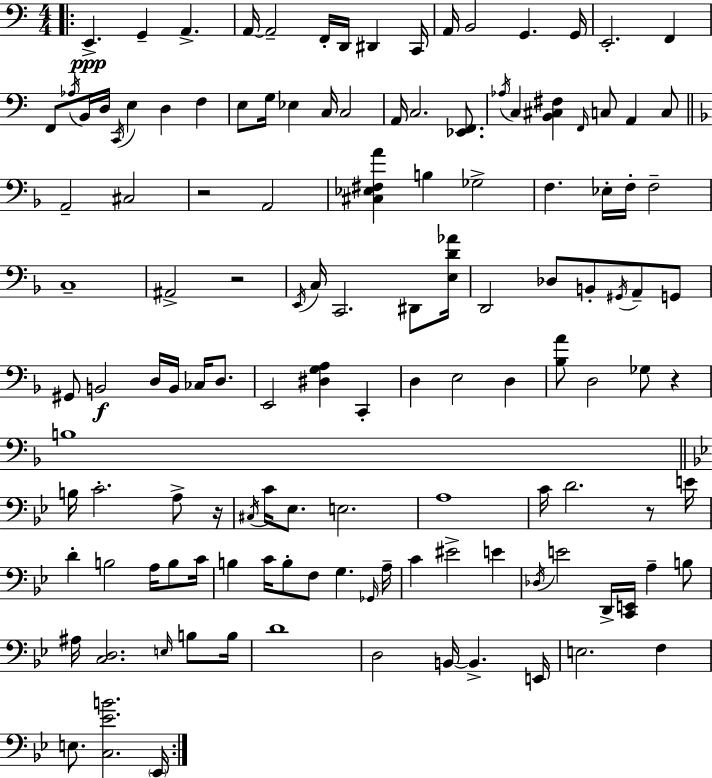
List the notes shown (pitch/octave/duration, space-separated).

E2/q. G2/q A2/q. A2/s A2/h F2/s D2/s D#2/q C2/s A2/s B2/h G2/q. G2/s E2/h. F2/q F2/e {Ab3/s} B2/s D3/s {C2/s} E3/q D3/q F3/q E3/e G3/s Eb3/q C3/s C3/h A2/s C3/h. [Eb2,F2]/e. {Ab3/s} C3/q [B2,C#3,F#3]/q {F2/s} C3/e A2/q C3/e A2/h C#3/h R/h A2/h [C#3,Eb3,F#3,A4]/q B3/q Gb3/h F3/q. Eb3/s F3/s F3/h C3/w A#2/h R/h {E2/s} C3/s C2/h. D#2/e [E3,D4,Ab4]/s D2/h Db3/e B2/e {G#2/s} A2/e G2/e G#2/e B2/h D3/s B2/s Cb3/s D3/e. E2/h [D#3,G3,A3]/q C2/q D3/q E3/h D3/q [Bb3,A4]/e D3/h Gb3/e R/q B3/w B3/s C4/h. A3/e R/s {C#3/s} C4/s Eb3/e. E3/h. A3/w C4/s D4/h. R/e E4/s D4/q B3/h A3/s B3/e C4/s B3/q C4/s B3/e F3/e G3/q. {Gb2/s} A3/s C4/q E#4/h E4/q {Db3/s} E4/h D2/s [C2,E2]/s A3/q B3/e A#3/s [C3,D3]/h. {E3/s} B3/e B3/s D4/w D3/h B2/s B2/q. E2/s E3/h. F3/q E3/e. [C3,Eb4,B4]/h. Eb2/s